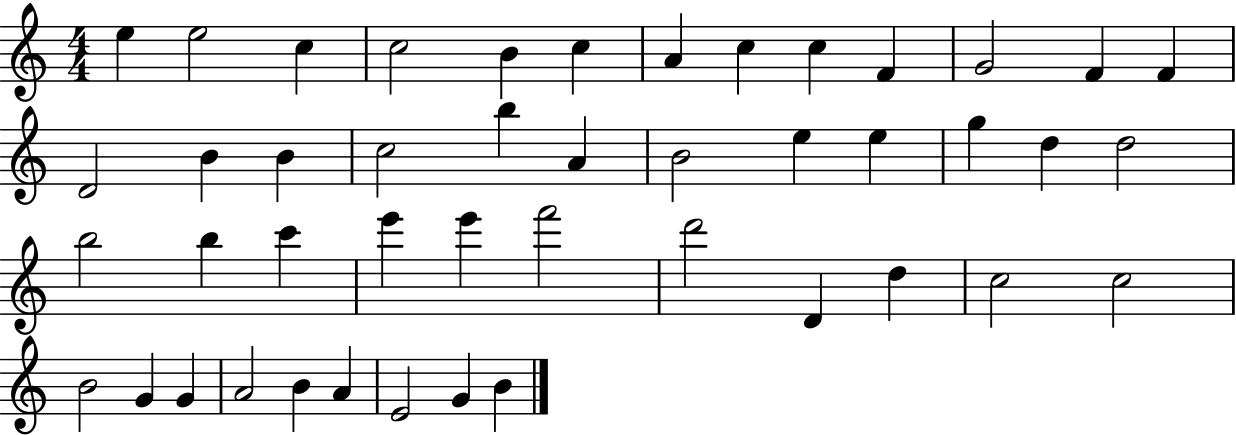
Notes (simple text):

E5/q E5/h C5/q C5/h B4/q C5/q A4/q C5/q C5/q F4/q G4/h F4/q F4/q D4/h B4/q B4/q C5/h B5/q A4/q B4/h E5/q E5/q G5/q D5/q D5/h B5/h B5/q C6/q E6/q E6/q F6/h D6/h D4/q D5/q C5/h C5/h B4/h G4/q G4/q A4/h B4/q A4/q E4/h G4/q B4/q